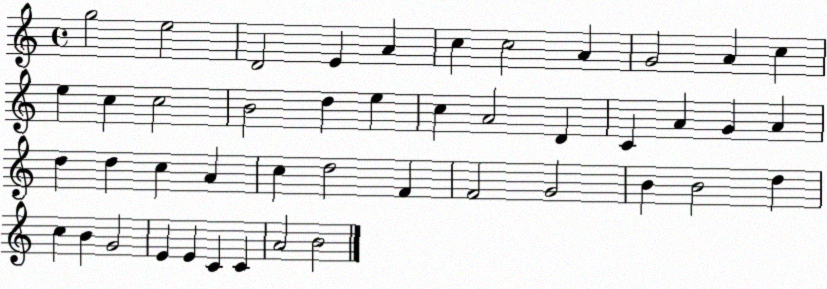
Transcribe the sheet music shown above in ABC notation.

X:1
T:
M:C
L:1/8
K:C
g4 e4 | D4 E2 A2 | c2 c4 A2 | G4 A2 c2 |
e2 c2 c4 | B4 d2 e2 | c2 A4 D2 | C2 A2 G2 A2 |
d2 d2 c2 A2 | c2 d4 F2 | F4 G4 | B2 B4 d2 |
c2 B2 G4 | E2 E2 C2 C2 | A4 B4 |]